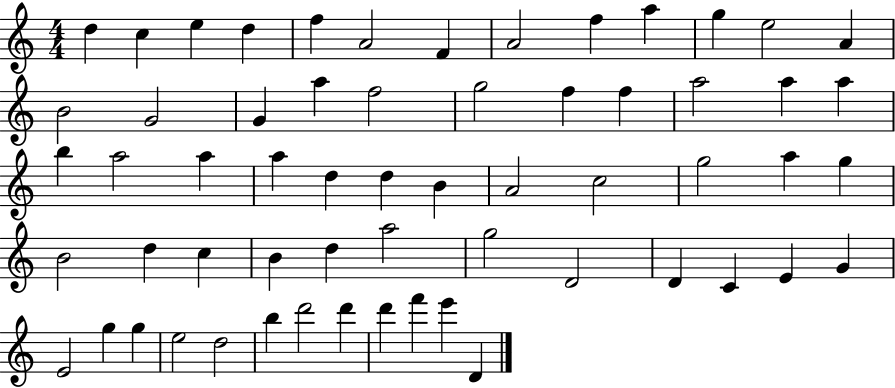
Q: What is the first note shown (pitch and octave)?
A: D5